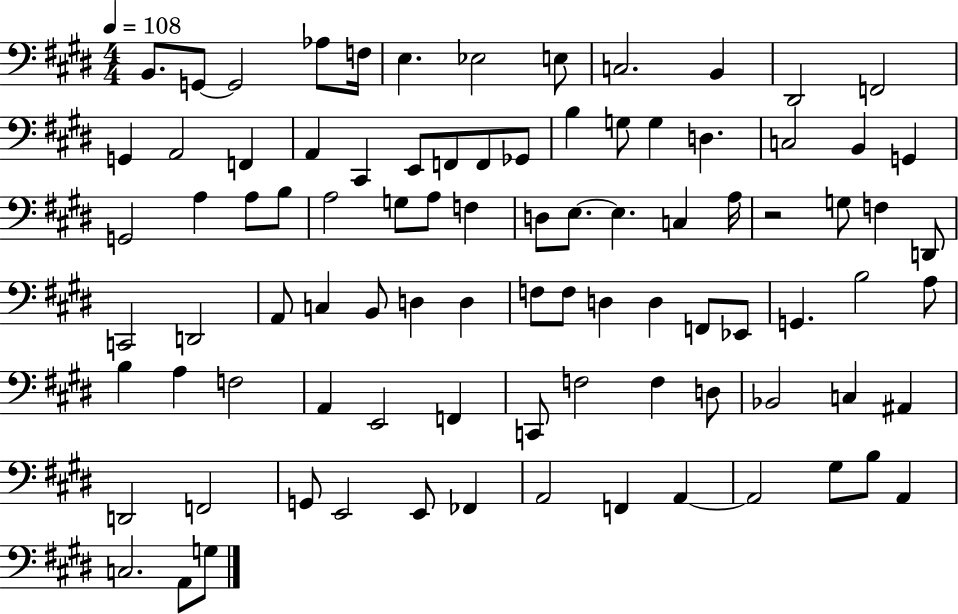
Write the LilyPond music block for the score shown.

{
  \clef bass
  \numericTimeSignature
  \time 4/4
  \key e \major
  \tempo 4 = 108
  b,8. g,8~ g,2 aes8 f16 | e4. ees2 e8 | c2. b,4 | dis,2 f,2 | \break g,4 a,2 f,4 | a,4 cis,4 e,8 f,8 f,8 ges,8 | b4 g8 g4 d4. | c2 b,4 g,4 | \break g,2 a4 a8 b8 | a2 g8 a8 f4 | d8 e8.~ e4. c4 a16 | r2 g8 f4 d,8 | \break c,2 d,2 | a,8 c4 b,8 d4 d4 | f8 f8 d4 d4 f,8 ees,8 | g,4. b2 a8 | \break b4 a4 f2 | a,4 e,2 f,4 | c,8 f2 f4 d8 | bes,2 c4 ais,4 | \break d,2 f,2 | g,8 e,2 e,8 fes,4 | a,2 f,4 a,4~ | a,2 gis8 b8 a,4 | \break c2. a,8 g8 | \bar "|."
}